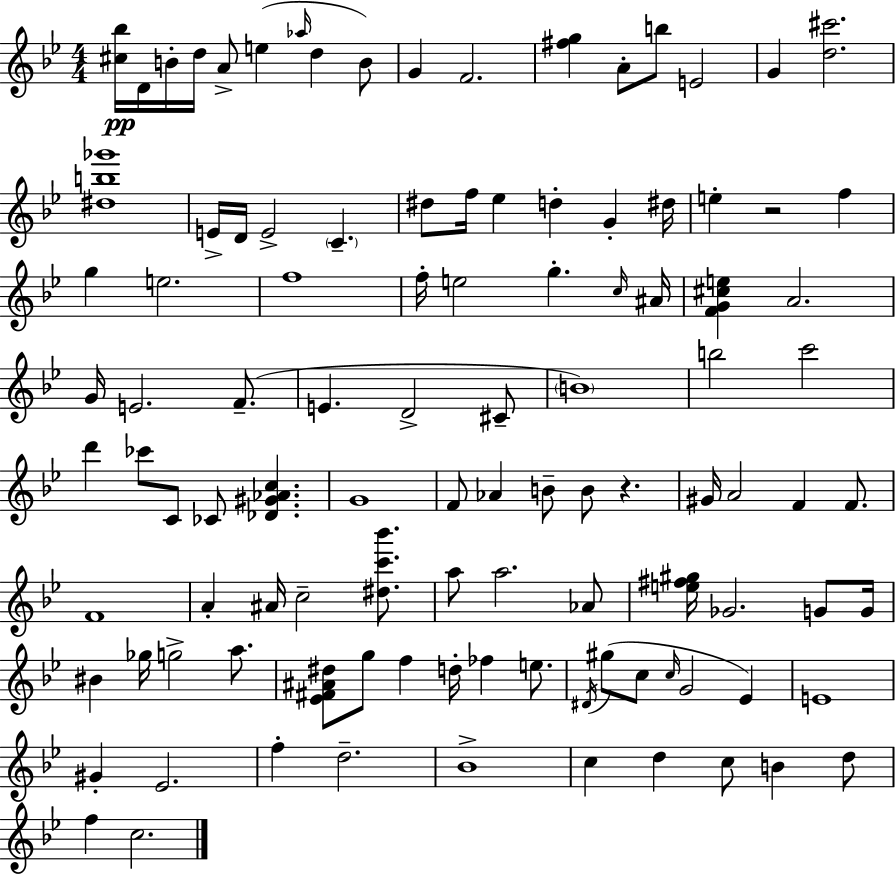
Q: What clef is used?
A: treble